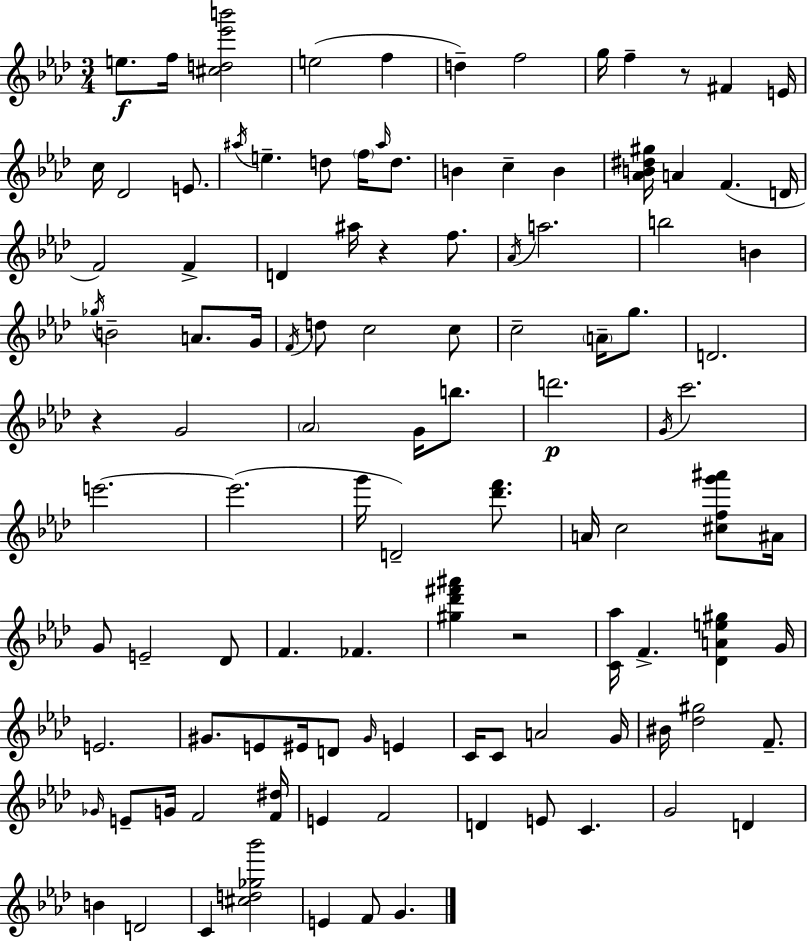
{
  \clef treble
  \numericTimeSignature
  \time 3/4
  \key aes \major
  e''8.\f f''16 <cis'' d'' ees''' b'''>2 | e''2( f''4 | d''4--) f''2 | g''16 f''4-- r8 fis'4 e'16 | \break c''16 des'2 e'8. | \acciaccatura { ais''16 } e''4.-- d''8 \parenthesize f''16 \grace { ais''16 } d''8. | b'4 c''4-- b'4 | <aes' b' dis'' gis''>16 a'4 f'4.( d'16 | \break f'2) f'4-> | d'4 ais''16 r4 f''8. | \acciaccatura { aes'16 } a''2. | b''2 b'4 | \break \acciaccatura { ges''16 } b'2-- a'8. g'16 | \acciaccatura { f'16 } d''8 c''2 c''8 | c''2-- \parenthesize a'16-- g''8. | d'2. | \break r4 g'2 | \parenthesize aes'2 g'16 b''8. | d'''2.\p | \acciaccatura { g'16 } c'''2. | \break e'''2.~ | e'''2.( | g'''16 d'2--) <des''' f'''>8. | a'16 c''2 <cis'' f'' g''' ais'''>8 ais'16 | \break g'8 e'2-- des'8 | f'4. fes'4. | <gis'' des''' fis''' ais'''>4 r2 | <c' aes''>16 f'4.-> <des' a' e'' gis''>4 g'16 | \break e'2. | gis'8. e'8 eis'16 d'8 \grace { gis'16 } e'4 | c'16 c'8 a'2 g'16 | bis'16 <des'' gis''>2 f'8.-- | \break \grace { ges'16 } e'8-- g'16 f'2 <f' dis''>16 | e'4 f'2 | d'4 e'8 c'4. | g'2 d'4 | \break b'4 d'2 | c'4 <cis'' d'' ges'' bes'''>2 | e'4 f'8 g'4. | \bar "|."
}